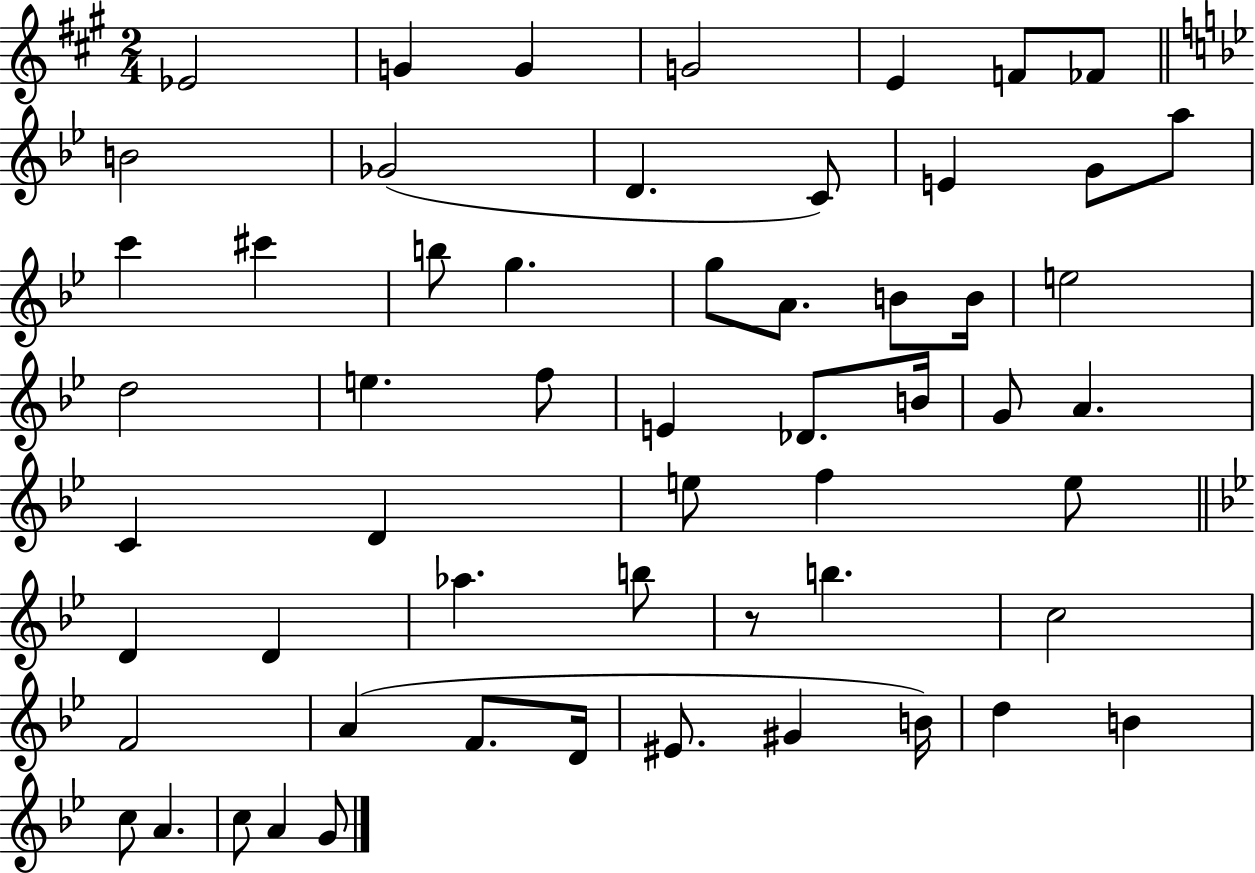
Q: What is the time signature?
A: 2/4